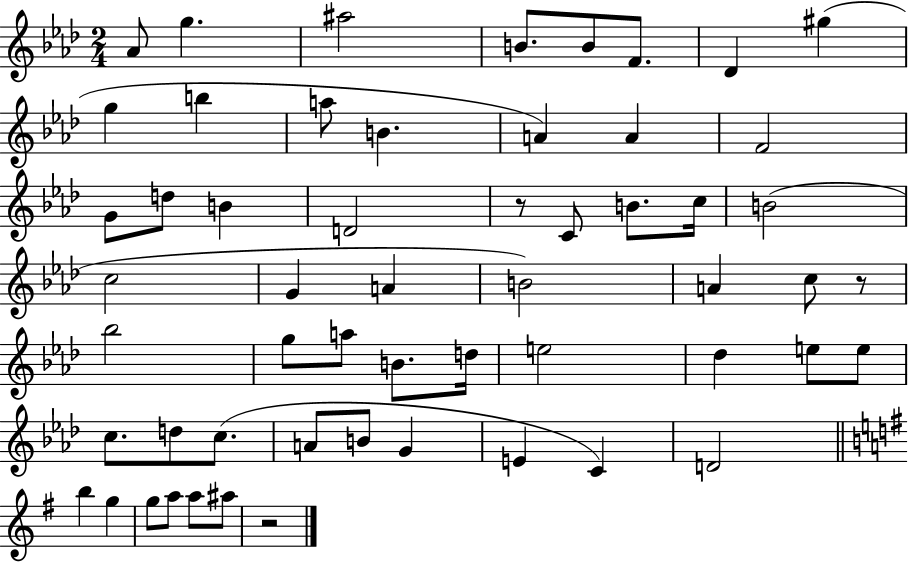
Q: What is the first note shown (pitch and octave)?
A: Ab4